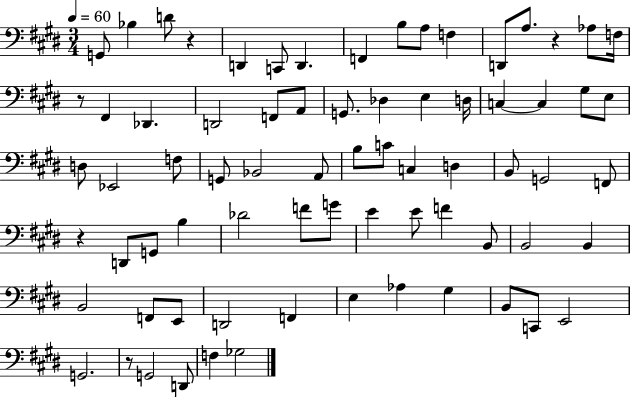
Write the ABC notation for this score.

X:1
T:
M:3/4
L:1/8
Q:1/4=60
K:E clef=bass
=G,, _B,2 =D z2 | =D,,2 =C,, =D,,3 | =F,,2 B, A, =F,2 | =D,, A,3/2 z2 _A, =F,/2 |
z F,,2 _D,,3 | =D,,4 =F,, A,, | =G,,3/2 _D,2 E,2 =D,/2 | =C,2- =C,2 G, E, |
=D, _E,,4 =F, | =G,, _B,,4 A,, | B, =C =C,2 =D,2 | B,, =G,,4 =F,, |
z2 =D,, =G,, B,2 | _D4 =F =G | E2 E =F2 B,, | B,,4 B,,2 |
B,,4 =F,, E,, | =D,,4 =F,,2 | E,2 _A,2 G,2 | B,, =C,, E,,4 |
=G,,6 | z =G,,4 =D,, | =F,2 _G,4 |]